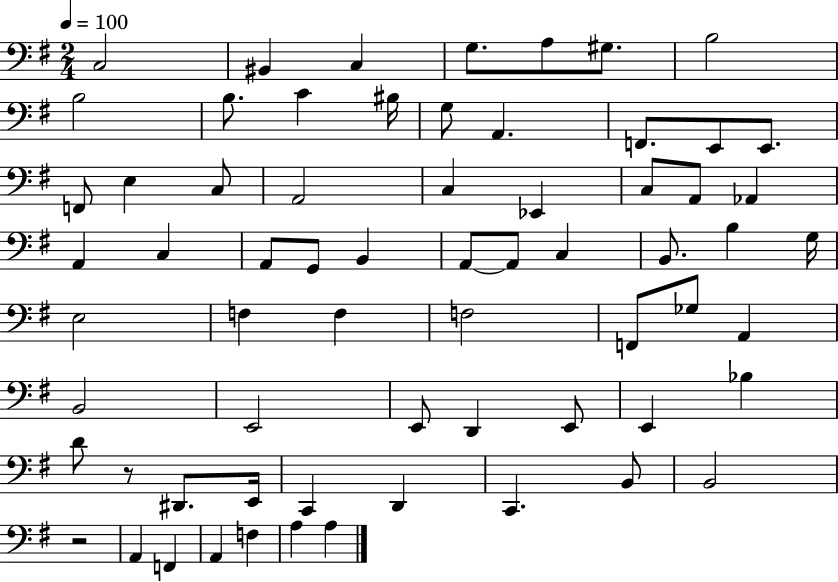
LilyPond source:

{
  \clef bass
  \numericTimeSignature
  \time 2/4
  \key g \major
  \tempo 4 = 100
  c2 | bis,4 c4 | g8. a8 gis8. | b2 | \break b2 | b8. c'4 bis16 | g8 a,4. | f,8. e,8 e,8. | \break f,8 e4 c8 | a,2 | c4 ees,4 | c8 a,8 aes,4 | \break a,4 c4 | a,8 g,8 b,4 | a,8~ a,8 c4 | b,8. b4 g16 | \break e2 | f4 f4 | f2 | f,8 ges8 a,4 | \break b,2 | e,2 | e,8 d,4 e,8 | e,4 bes4 | \break d'8 r8 dis,8. e,16 | c,4 d,4 | c,4. b,8 | b,2 | \break r2 | a,4 f,4 | a,4 f4 | a4 a4 | \break \bar "|."
}